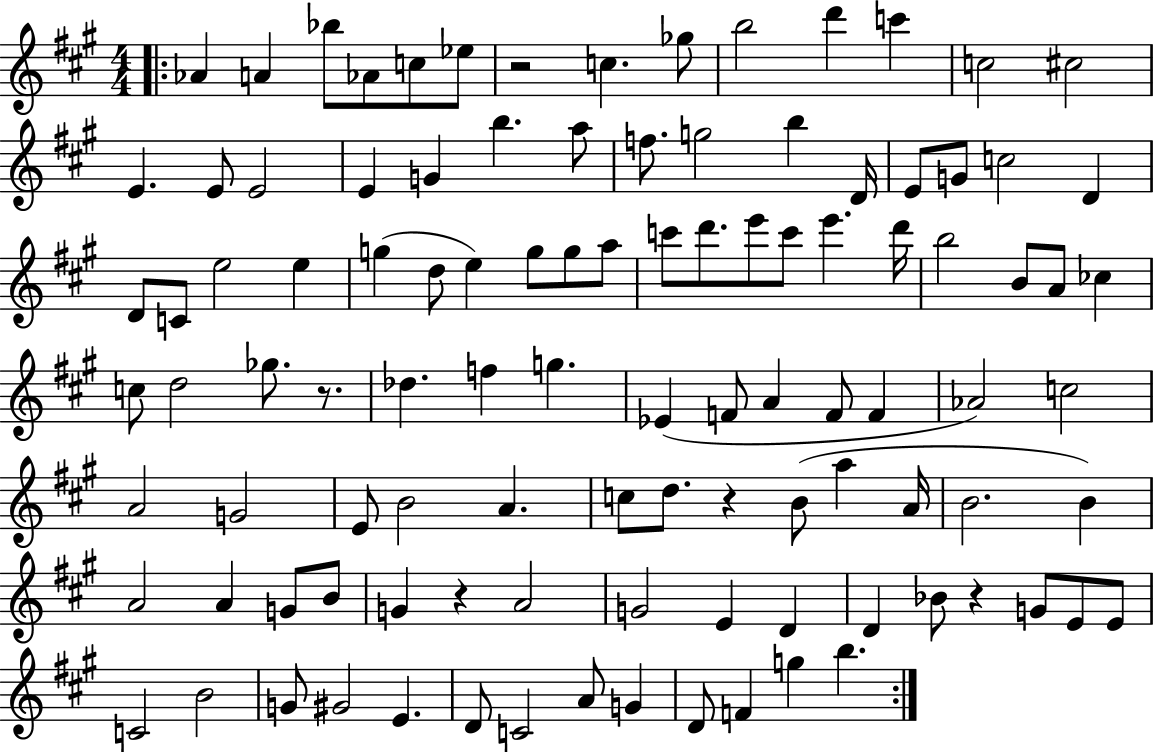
{
  \clef treble
  \numericTimeSignature
  \time 4/4
  \key a \major
  \repeat volta 2 { \bar ".|:" aes'4 a'4 bes''8 aes'8 c''8 ees''8 | r2 c''4. ges''8 | b''2 d'''4 c'''4 | c''2 cis''2 | \break e'4. e'8 e'2 | e'4 g'4 b''4. a''8 | f''8. g''2 b''4 d'16 | e'8 g'8 c''2 d'4 | \break d'8 c'8 e''2 e''4 | g''4( d''8 e''4) g''8 g''8 a''8 | c'''8 d'''8. e'''8 c'''8 e'''4. d'''16 | b''2 b'8 a'8 ces''4 | \break c''8 d''2 ges''8. r8. | des''4. f''4 g''4. | ees'4( f'8 a'4 f'8 f'4 | aes'2) c''2 | \break a'2 g'2 | e'8 b'2 a'4. | c''8 d''8. r4 b'8( a''4 a'16 | b'2. b'4) | \break a'2 a'4 g'8 b'8 | g'4 r4 a'2 | g'2 e'4 d'4 | d'4 bes'8 r4 g'8 e'8 e'8 | \break c'2 b'2 | g'8 gis'2 e'4. | d'8 c'2 a'8 g'4 | d'8 f'4 g''4 b''4. | \break }
}